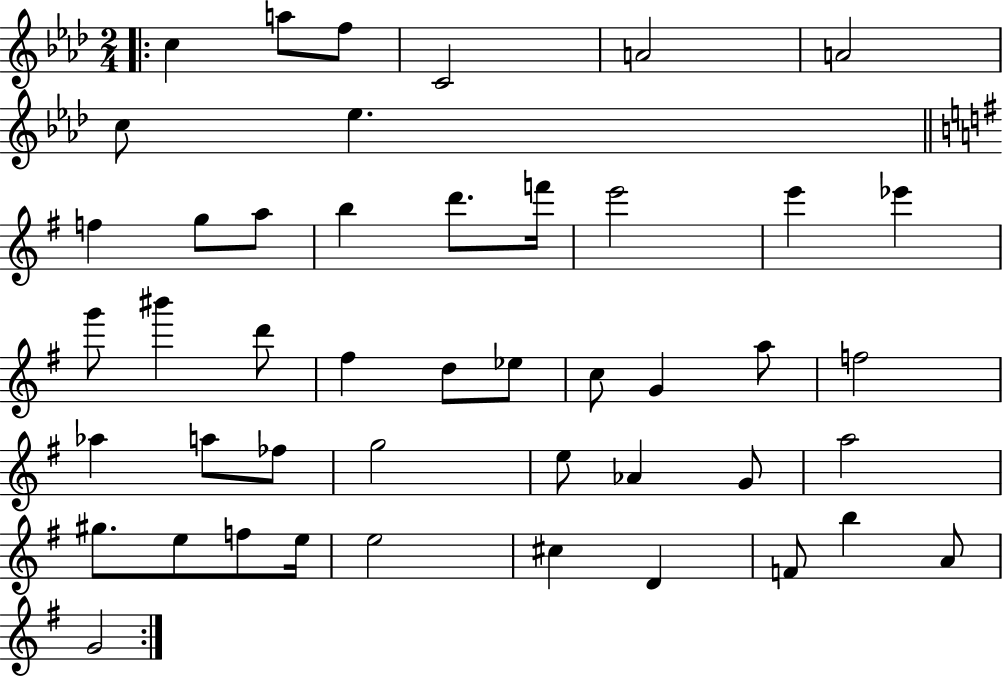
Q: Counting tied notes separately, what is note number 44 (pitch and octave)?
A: B5